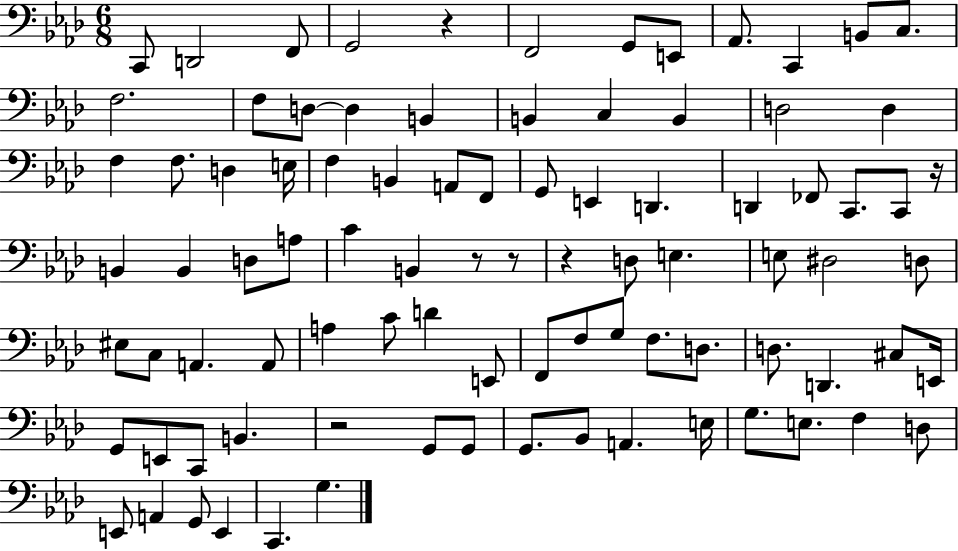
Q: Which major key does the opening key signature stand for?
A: Ab major